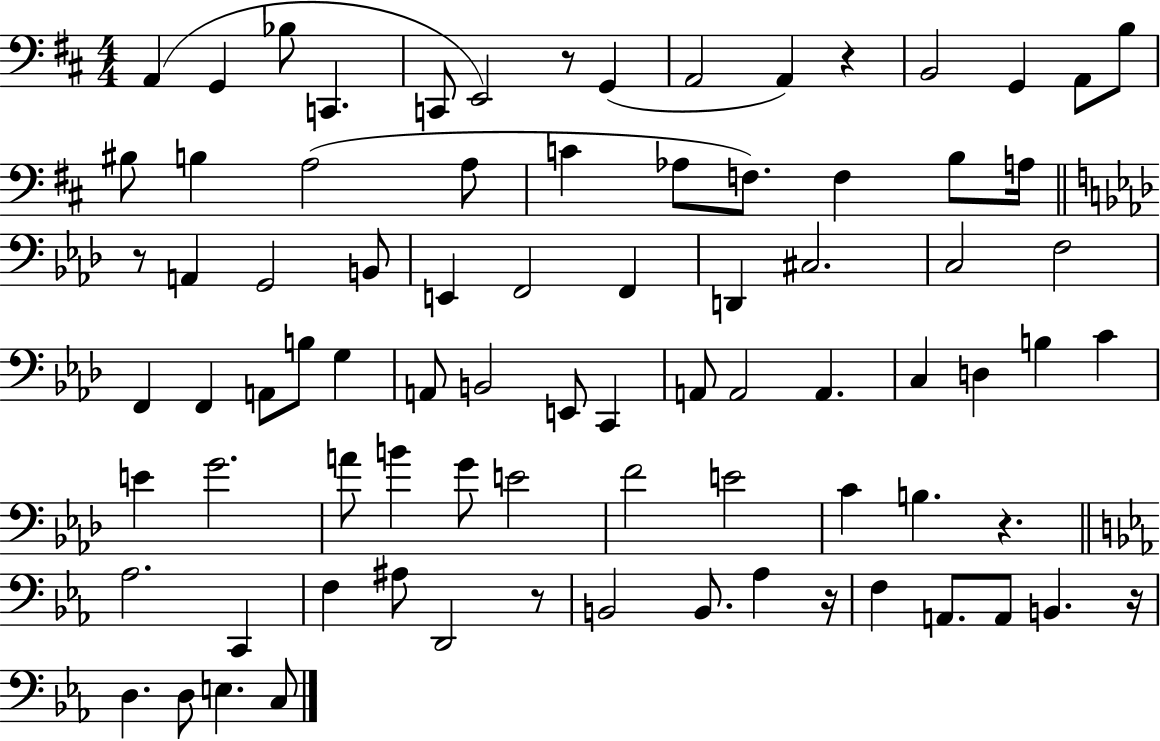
A2/q G2/q Bb3/e C2/q. C2/e E2/h R/e G2/q A2/h A2/q R/q B2/h G2/q A2/e B3/e B#3/e B3/q A3/h A3/e C4/q Ab3/e F3/e. F3/q B3/e A3/s R/e A2/q G2/h B2/e E2/q F2/h F2/q D2/q C#3/h. C3/h F3/h F2/q F2/q A2/e B3/e G3/q A2/e B2/h E2/e C2/q A2/e A2/h A2/q. C3/q D3/q B3/q C4/q E4/q G4/h. A4/e B4/q G4/e E4/h F4/h E4/h C4/q B3/q. R/q. Ab3/h. C2/q F3/q A#3/e D2/h R/e B2/h B2/e. Ab3/q R/s F3/q A2/e. A2/e B2/q. R/s D3/q. D3/e E3/q. C3/e